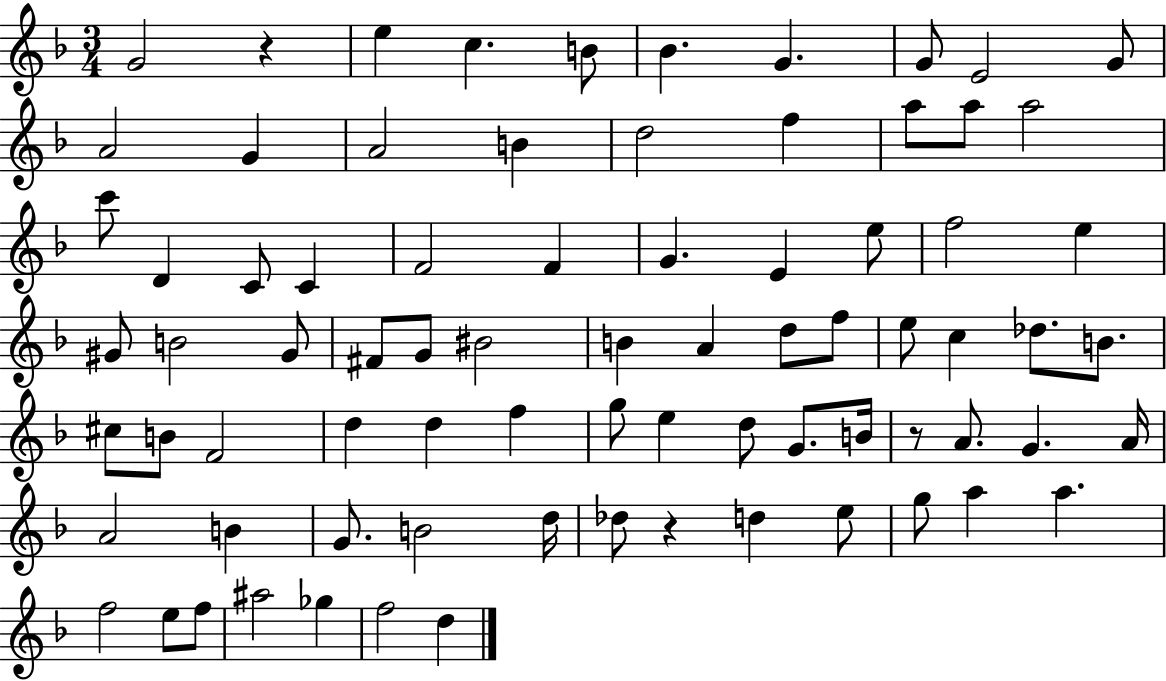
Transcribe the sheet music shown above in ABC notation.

X:1
T:
M:3/4
L:1/8
K:F
G4 z2 | e2 c3 =B | B3 G3 | G E4 G |
A4 G2 | A4 =B2 | d4 f2 | a a a4 |
c' D2 C C2 | F4 F2 | G3 E2 e | f4 e2 |
^G =B4 ^G | ^F G ^B4 | =B2 A2 d f | e c2 _d3/2 =B3/2 |
^c =B F4 | d2 d2 f2 | g e2 d G3/2 =B/2 | z A3/2 G3 A/2 |
A4 =B2 | G3/2 =B4 d/2 | _d z2 =d2 e | g a2 a3 |
f4 e f | ^a4 _g2 | f4 d2 |]